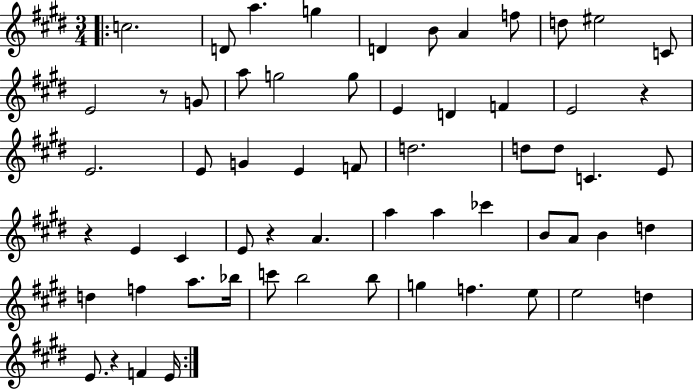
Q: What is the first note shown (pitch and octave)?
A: C5